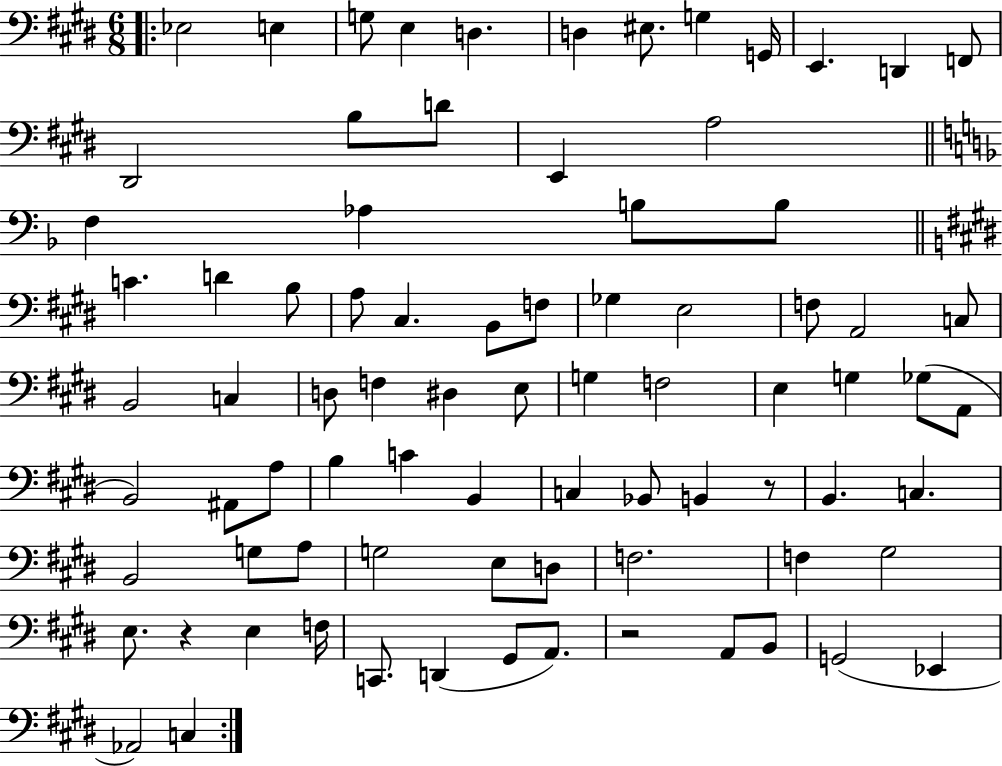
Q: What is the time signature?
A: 6/8